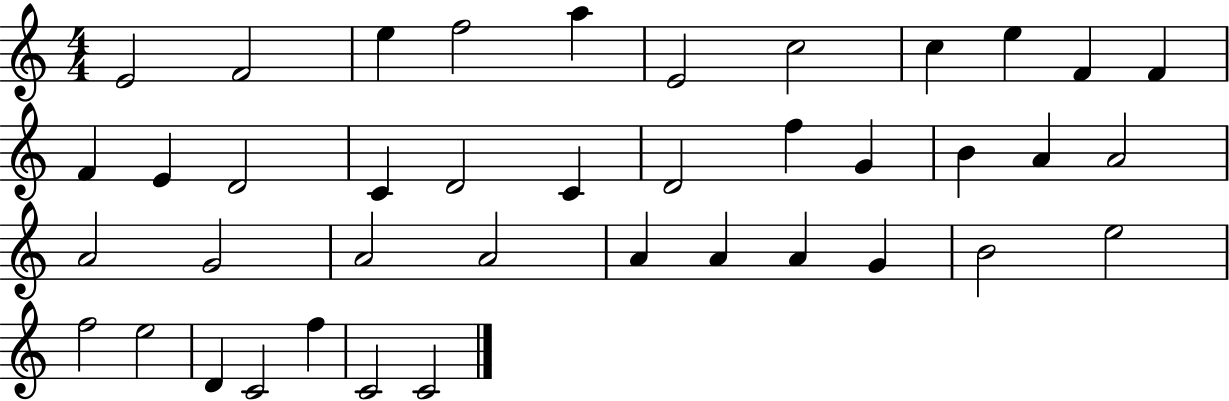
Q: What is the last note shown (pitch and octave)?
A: C4